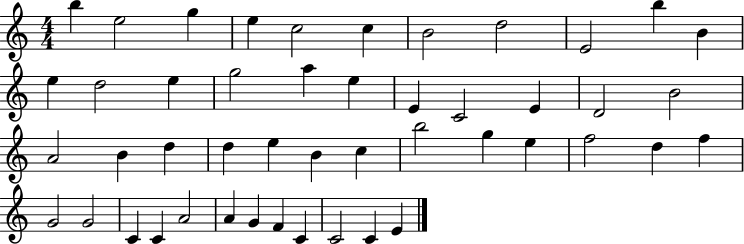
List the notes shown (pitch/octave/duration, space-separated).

B5/q E5/h G5/q E5/q C5/h C5/q B4/h D5/h E4/h B5/q B4/q E5/q D5/h E5/q G5/h A5/q E5/q E4/q C4/h E4/q D4/h B4/h A4/h B4/q D5/q D5/q E5/q B4/q C5/q B5/h G5/q E5/q F5/h D5/q F5/q G4/h G4/h C4/q C4/q A4/h A4/q G4/q F4/q C4/q C4/h C4/q E4/q